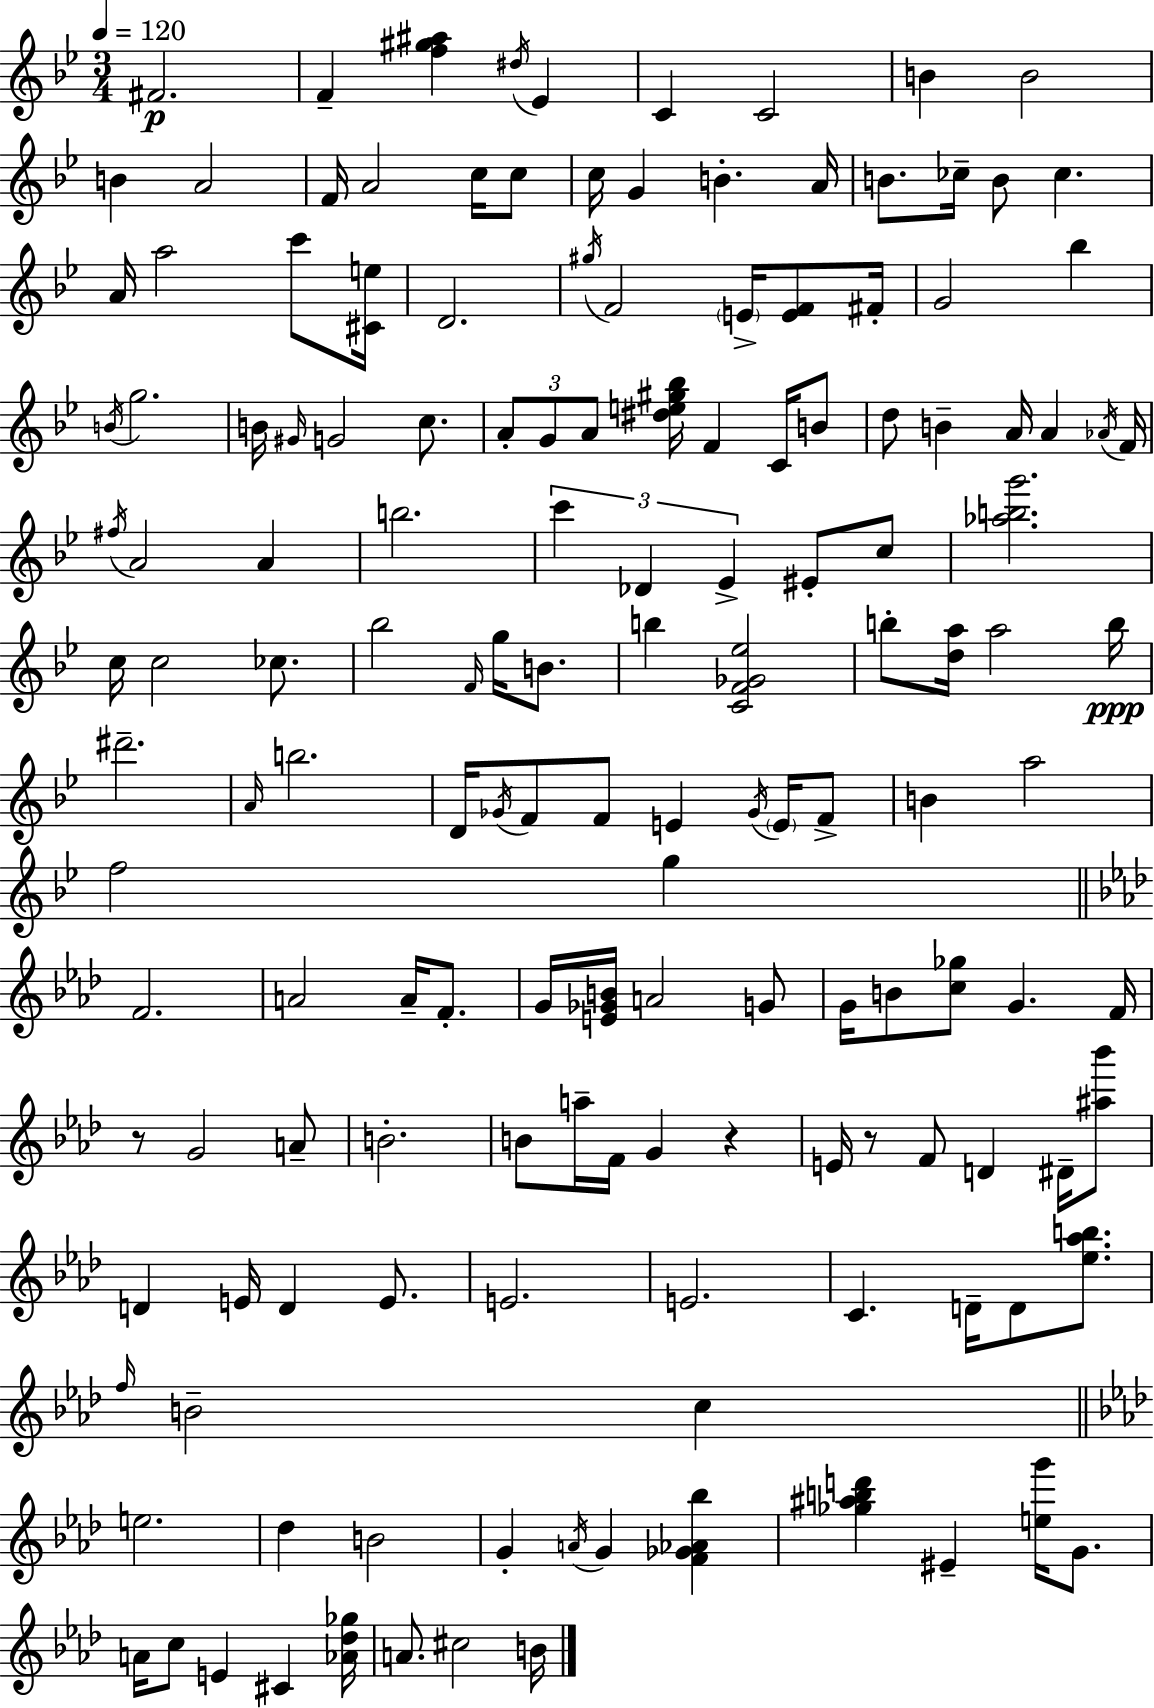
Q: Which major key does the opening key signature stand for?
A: Bb major